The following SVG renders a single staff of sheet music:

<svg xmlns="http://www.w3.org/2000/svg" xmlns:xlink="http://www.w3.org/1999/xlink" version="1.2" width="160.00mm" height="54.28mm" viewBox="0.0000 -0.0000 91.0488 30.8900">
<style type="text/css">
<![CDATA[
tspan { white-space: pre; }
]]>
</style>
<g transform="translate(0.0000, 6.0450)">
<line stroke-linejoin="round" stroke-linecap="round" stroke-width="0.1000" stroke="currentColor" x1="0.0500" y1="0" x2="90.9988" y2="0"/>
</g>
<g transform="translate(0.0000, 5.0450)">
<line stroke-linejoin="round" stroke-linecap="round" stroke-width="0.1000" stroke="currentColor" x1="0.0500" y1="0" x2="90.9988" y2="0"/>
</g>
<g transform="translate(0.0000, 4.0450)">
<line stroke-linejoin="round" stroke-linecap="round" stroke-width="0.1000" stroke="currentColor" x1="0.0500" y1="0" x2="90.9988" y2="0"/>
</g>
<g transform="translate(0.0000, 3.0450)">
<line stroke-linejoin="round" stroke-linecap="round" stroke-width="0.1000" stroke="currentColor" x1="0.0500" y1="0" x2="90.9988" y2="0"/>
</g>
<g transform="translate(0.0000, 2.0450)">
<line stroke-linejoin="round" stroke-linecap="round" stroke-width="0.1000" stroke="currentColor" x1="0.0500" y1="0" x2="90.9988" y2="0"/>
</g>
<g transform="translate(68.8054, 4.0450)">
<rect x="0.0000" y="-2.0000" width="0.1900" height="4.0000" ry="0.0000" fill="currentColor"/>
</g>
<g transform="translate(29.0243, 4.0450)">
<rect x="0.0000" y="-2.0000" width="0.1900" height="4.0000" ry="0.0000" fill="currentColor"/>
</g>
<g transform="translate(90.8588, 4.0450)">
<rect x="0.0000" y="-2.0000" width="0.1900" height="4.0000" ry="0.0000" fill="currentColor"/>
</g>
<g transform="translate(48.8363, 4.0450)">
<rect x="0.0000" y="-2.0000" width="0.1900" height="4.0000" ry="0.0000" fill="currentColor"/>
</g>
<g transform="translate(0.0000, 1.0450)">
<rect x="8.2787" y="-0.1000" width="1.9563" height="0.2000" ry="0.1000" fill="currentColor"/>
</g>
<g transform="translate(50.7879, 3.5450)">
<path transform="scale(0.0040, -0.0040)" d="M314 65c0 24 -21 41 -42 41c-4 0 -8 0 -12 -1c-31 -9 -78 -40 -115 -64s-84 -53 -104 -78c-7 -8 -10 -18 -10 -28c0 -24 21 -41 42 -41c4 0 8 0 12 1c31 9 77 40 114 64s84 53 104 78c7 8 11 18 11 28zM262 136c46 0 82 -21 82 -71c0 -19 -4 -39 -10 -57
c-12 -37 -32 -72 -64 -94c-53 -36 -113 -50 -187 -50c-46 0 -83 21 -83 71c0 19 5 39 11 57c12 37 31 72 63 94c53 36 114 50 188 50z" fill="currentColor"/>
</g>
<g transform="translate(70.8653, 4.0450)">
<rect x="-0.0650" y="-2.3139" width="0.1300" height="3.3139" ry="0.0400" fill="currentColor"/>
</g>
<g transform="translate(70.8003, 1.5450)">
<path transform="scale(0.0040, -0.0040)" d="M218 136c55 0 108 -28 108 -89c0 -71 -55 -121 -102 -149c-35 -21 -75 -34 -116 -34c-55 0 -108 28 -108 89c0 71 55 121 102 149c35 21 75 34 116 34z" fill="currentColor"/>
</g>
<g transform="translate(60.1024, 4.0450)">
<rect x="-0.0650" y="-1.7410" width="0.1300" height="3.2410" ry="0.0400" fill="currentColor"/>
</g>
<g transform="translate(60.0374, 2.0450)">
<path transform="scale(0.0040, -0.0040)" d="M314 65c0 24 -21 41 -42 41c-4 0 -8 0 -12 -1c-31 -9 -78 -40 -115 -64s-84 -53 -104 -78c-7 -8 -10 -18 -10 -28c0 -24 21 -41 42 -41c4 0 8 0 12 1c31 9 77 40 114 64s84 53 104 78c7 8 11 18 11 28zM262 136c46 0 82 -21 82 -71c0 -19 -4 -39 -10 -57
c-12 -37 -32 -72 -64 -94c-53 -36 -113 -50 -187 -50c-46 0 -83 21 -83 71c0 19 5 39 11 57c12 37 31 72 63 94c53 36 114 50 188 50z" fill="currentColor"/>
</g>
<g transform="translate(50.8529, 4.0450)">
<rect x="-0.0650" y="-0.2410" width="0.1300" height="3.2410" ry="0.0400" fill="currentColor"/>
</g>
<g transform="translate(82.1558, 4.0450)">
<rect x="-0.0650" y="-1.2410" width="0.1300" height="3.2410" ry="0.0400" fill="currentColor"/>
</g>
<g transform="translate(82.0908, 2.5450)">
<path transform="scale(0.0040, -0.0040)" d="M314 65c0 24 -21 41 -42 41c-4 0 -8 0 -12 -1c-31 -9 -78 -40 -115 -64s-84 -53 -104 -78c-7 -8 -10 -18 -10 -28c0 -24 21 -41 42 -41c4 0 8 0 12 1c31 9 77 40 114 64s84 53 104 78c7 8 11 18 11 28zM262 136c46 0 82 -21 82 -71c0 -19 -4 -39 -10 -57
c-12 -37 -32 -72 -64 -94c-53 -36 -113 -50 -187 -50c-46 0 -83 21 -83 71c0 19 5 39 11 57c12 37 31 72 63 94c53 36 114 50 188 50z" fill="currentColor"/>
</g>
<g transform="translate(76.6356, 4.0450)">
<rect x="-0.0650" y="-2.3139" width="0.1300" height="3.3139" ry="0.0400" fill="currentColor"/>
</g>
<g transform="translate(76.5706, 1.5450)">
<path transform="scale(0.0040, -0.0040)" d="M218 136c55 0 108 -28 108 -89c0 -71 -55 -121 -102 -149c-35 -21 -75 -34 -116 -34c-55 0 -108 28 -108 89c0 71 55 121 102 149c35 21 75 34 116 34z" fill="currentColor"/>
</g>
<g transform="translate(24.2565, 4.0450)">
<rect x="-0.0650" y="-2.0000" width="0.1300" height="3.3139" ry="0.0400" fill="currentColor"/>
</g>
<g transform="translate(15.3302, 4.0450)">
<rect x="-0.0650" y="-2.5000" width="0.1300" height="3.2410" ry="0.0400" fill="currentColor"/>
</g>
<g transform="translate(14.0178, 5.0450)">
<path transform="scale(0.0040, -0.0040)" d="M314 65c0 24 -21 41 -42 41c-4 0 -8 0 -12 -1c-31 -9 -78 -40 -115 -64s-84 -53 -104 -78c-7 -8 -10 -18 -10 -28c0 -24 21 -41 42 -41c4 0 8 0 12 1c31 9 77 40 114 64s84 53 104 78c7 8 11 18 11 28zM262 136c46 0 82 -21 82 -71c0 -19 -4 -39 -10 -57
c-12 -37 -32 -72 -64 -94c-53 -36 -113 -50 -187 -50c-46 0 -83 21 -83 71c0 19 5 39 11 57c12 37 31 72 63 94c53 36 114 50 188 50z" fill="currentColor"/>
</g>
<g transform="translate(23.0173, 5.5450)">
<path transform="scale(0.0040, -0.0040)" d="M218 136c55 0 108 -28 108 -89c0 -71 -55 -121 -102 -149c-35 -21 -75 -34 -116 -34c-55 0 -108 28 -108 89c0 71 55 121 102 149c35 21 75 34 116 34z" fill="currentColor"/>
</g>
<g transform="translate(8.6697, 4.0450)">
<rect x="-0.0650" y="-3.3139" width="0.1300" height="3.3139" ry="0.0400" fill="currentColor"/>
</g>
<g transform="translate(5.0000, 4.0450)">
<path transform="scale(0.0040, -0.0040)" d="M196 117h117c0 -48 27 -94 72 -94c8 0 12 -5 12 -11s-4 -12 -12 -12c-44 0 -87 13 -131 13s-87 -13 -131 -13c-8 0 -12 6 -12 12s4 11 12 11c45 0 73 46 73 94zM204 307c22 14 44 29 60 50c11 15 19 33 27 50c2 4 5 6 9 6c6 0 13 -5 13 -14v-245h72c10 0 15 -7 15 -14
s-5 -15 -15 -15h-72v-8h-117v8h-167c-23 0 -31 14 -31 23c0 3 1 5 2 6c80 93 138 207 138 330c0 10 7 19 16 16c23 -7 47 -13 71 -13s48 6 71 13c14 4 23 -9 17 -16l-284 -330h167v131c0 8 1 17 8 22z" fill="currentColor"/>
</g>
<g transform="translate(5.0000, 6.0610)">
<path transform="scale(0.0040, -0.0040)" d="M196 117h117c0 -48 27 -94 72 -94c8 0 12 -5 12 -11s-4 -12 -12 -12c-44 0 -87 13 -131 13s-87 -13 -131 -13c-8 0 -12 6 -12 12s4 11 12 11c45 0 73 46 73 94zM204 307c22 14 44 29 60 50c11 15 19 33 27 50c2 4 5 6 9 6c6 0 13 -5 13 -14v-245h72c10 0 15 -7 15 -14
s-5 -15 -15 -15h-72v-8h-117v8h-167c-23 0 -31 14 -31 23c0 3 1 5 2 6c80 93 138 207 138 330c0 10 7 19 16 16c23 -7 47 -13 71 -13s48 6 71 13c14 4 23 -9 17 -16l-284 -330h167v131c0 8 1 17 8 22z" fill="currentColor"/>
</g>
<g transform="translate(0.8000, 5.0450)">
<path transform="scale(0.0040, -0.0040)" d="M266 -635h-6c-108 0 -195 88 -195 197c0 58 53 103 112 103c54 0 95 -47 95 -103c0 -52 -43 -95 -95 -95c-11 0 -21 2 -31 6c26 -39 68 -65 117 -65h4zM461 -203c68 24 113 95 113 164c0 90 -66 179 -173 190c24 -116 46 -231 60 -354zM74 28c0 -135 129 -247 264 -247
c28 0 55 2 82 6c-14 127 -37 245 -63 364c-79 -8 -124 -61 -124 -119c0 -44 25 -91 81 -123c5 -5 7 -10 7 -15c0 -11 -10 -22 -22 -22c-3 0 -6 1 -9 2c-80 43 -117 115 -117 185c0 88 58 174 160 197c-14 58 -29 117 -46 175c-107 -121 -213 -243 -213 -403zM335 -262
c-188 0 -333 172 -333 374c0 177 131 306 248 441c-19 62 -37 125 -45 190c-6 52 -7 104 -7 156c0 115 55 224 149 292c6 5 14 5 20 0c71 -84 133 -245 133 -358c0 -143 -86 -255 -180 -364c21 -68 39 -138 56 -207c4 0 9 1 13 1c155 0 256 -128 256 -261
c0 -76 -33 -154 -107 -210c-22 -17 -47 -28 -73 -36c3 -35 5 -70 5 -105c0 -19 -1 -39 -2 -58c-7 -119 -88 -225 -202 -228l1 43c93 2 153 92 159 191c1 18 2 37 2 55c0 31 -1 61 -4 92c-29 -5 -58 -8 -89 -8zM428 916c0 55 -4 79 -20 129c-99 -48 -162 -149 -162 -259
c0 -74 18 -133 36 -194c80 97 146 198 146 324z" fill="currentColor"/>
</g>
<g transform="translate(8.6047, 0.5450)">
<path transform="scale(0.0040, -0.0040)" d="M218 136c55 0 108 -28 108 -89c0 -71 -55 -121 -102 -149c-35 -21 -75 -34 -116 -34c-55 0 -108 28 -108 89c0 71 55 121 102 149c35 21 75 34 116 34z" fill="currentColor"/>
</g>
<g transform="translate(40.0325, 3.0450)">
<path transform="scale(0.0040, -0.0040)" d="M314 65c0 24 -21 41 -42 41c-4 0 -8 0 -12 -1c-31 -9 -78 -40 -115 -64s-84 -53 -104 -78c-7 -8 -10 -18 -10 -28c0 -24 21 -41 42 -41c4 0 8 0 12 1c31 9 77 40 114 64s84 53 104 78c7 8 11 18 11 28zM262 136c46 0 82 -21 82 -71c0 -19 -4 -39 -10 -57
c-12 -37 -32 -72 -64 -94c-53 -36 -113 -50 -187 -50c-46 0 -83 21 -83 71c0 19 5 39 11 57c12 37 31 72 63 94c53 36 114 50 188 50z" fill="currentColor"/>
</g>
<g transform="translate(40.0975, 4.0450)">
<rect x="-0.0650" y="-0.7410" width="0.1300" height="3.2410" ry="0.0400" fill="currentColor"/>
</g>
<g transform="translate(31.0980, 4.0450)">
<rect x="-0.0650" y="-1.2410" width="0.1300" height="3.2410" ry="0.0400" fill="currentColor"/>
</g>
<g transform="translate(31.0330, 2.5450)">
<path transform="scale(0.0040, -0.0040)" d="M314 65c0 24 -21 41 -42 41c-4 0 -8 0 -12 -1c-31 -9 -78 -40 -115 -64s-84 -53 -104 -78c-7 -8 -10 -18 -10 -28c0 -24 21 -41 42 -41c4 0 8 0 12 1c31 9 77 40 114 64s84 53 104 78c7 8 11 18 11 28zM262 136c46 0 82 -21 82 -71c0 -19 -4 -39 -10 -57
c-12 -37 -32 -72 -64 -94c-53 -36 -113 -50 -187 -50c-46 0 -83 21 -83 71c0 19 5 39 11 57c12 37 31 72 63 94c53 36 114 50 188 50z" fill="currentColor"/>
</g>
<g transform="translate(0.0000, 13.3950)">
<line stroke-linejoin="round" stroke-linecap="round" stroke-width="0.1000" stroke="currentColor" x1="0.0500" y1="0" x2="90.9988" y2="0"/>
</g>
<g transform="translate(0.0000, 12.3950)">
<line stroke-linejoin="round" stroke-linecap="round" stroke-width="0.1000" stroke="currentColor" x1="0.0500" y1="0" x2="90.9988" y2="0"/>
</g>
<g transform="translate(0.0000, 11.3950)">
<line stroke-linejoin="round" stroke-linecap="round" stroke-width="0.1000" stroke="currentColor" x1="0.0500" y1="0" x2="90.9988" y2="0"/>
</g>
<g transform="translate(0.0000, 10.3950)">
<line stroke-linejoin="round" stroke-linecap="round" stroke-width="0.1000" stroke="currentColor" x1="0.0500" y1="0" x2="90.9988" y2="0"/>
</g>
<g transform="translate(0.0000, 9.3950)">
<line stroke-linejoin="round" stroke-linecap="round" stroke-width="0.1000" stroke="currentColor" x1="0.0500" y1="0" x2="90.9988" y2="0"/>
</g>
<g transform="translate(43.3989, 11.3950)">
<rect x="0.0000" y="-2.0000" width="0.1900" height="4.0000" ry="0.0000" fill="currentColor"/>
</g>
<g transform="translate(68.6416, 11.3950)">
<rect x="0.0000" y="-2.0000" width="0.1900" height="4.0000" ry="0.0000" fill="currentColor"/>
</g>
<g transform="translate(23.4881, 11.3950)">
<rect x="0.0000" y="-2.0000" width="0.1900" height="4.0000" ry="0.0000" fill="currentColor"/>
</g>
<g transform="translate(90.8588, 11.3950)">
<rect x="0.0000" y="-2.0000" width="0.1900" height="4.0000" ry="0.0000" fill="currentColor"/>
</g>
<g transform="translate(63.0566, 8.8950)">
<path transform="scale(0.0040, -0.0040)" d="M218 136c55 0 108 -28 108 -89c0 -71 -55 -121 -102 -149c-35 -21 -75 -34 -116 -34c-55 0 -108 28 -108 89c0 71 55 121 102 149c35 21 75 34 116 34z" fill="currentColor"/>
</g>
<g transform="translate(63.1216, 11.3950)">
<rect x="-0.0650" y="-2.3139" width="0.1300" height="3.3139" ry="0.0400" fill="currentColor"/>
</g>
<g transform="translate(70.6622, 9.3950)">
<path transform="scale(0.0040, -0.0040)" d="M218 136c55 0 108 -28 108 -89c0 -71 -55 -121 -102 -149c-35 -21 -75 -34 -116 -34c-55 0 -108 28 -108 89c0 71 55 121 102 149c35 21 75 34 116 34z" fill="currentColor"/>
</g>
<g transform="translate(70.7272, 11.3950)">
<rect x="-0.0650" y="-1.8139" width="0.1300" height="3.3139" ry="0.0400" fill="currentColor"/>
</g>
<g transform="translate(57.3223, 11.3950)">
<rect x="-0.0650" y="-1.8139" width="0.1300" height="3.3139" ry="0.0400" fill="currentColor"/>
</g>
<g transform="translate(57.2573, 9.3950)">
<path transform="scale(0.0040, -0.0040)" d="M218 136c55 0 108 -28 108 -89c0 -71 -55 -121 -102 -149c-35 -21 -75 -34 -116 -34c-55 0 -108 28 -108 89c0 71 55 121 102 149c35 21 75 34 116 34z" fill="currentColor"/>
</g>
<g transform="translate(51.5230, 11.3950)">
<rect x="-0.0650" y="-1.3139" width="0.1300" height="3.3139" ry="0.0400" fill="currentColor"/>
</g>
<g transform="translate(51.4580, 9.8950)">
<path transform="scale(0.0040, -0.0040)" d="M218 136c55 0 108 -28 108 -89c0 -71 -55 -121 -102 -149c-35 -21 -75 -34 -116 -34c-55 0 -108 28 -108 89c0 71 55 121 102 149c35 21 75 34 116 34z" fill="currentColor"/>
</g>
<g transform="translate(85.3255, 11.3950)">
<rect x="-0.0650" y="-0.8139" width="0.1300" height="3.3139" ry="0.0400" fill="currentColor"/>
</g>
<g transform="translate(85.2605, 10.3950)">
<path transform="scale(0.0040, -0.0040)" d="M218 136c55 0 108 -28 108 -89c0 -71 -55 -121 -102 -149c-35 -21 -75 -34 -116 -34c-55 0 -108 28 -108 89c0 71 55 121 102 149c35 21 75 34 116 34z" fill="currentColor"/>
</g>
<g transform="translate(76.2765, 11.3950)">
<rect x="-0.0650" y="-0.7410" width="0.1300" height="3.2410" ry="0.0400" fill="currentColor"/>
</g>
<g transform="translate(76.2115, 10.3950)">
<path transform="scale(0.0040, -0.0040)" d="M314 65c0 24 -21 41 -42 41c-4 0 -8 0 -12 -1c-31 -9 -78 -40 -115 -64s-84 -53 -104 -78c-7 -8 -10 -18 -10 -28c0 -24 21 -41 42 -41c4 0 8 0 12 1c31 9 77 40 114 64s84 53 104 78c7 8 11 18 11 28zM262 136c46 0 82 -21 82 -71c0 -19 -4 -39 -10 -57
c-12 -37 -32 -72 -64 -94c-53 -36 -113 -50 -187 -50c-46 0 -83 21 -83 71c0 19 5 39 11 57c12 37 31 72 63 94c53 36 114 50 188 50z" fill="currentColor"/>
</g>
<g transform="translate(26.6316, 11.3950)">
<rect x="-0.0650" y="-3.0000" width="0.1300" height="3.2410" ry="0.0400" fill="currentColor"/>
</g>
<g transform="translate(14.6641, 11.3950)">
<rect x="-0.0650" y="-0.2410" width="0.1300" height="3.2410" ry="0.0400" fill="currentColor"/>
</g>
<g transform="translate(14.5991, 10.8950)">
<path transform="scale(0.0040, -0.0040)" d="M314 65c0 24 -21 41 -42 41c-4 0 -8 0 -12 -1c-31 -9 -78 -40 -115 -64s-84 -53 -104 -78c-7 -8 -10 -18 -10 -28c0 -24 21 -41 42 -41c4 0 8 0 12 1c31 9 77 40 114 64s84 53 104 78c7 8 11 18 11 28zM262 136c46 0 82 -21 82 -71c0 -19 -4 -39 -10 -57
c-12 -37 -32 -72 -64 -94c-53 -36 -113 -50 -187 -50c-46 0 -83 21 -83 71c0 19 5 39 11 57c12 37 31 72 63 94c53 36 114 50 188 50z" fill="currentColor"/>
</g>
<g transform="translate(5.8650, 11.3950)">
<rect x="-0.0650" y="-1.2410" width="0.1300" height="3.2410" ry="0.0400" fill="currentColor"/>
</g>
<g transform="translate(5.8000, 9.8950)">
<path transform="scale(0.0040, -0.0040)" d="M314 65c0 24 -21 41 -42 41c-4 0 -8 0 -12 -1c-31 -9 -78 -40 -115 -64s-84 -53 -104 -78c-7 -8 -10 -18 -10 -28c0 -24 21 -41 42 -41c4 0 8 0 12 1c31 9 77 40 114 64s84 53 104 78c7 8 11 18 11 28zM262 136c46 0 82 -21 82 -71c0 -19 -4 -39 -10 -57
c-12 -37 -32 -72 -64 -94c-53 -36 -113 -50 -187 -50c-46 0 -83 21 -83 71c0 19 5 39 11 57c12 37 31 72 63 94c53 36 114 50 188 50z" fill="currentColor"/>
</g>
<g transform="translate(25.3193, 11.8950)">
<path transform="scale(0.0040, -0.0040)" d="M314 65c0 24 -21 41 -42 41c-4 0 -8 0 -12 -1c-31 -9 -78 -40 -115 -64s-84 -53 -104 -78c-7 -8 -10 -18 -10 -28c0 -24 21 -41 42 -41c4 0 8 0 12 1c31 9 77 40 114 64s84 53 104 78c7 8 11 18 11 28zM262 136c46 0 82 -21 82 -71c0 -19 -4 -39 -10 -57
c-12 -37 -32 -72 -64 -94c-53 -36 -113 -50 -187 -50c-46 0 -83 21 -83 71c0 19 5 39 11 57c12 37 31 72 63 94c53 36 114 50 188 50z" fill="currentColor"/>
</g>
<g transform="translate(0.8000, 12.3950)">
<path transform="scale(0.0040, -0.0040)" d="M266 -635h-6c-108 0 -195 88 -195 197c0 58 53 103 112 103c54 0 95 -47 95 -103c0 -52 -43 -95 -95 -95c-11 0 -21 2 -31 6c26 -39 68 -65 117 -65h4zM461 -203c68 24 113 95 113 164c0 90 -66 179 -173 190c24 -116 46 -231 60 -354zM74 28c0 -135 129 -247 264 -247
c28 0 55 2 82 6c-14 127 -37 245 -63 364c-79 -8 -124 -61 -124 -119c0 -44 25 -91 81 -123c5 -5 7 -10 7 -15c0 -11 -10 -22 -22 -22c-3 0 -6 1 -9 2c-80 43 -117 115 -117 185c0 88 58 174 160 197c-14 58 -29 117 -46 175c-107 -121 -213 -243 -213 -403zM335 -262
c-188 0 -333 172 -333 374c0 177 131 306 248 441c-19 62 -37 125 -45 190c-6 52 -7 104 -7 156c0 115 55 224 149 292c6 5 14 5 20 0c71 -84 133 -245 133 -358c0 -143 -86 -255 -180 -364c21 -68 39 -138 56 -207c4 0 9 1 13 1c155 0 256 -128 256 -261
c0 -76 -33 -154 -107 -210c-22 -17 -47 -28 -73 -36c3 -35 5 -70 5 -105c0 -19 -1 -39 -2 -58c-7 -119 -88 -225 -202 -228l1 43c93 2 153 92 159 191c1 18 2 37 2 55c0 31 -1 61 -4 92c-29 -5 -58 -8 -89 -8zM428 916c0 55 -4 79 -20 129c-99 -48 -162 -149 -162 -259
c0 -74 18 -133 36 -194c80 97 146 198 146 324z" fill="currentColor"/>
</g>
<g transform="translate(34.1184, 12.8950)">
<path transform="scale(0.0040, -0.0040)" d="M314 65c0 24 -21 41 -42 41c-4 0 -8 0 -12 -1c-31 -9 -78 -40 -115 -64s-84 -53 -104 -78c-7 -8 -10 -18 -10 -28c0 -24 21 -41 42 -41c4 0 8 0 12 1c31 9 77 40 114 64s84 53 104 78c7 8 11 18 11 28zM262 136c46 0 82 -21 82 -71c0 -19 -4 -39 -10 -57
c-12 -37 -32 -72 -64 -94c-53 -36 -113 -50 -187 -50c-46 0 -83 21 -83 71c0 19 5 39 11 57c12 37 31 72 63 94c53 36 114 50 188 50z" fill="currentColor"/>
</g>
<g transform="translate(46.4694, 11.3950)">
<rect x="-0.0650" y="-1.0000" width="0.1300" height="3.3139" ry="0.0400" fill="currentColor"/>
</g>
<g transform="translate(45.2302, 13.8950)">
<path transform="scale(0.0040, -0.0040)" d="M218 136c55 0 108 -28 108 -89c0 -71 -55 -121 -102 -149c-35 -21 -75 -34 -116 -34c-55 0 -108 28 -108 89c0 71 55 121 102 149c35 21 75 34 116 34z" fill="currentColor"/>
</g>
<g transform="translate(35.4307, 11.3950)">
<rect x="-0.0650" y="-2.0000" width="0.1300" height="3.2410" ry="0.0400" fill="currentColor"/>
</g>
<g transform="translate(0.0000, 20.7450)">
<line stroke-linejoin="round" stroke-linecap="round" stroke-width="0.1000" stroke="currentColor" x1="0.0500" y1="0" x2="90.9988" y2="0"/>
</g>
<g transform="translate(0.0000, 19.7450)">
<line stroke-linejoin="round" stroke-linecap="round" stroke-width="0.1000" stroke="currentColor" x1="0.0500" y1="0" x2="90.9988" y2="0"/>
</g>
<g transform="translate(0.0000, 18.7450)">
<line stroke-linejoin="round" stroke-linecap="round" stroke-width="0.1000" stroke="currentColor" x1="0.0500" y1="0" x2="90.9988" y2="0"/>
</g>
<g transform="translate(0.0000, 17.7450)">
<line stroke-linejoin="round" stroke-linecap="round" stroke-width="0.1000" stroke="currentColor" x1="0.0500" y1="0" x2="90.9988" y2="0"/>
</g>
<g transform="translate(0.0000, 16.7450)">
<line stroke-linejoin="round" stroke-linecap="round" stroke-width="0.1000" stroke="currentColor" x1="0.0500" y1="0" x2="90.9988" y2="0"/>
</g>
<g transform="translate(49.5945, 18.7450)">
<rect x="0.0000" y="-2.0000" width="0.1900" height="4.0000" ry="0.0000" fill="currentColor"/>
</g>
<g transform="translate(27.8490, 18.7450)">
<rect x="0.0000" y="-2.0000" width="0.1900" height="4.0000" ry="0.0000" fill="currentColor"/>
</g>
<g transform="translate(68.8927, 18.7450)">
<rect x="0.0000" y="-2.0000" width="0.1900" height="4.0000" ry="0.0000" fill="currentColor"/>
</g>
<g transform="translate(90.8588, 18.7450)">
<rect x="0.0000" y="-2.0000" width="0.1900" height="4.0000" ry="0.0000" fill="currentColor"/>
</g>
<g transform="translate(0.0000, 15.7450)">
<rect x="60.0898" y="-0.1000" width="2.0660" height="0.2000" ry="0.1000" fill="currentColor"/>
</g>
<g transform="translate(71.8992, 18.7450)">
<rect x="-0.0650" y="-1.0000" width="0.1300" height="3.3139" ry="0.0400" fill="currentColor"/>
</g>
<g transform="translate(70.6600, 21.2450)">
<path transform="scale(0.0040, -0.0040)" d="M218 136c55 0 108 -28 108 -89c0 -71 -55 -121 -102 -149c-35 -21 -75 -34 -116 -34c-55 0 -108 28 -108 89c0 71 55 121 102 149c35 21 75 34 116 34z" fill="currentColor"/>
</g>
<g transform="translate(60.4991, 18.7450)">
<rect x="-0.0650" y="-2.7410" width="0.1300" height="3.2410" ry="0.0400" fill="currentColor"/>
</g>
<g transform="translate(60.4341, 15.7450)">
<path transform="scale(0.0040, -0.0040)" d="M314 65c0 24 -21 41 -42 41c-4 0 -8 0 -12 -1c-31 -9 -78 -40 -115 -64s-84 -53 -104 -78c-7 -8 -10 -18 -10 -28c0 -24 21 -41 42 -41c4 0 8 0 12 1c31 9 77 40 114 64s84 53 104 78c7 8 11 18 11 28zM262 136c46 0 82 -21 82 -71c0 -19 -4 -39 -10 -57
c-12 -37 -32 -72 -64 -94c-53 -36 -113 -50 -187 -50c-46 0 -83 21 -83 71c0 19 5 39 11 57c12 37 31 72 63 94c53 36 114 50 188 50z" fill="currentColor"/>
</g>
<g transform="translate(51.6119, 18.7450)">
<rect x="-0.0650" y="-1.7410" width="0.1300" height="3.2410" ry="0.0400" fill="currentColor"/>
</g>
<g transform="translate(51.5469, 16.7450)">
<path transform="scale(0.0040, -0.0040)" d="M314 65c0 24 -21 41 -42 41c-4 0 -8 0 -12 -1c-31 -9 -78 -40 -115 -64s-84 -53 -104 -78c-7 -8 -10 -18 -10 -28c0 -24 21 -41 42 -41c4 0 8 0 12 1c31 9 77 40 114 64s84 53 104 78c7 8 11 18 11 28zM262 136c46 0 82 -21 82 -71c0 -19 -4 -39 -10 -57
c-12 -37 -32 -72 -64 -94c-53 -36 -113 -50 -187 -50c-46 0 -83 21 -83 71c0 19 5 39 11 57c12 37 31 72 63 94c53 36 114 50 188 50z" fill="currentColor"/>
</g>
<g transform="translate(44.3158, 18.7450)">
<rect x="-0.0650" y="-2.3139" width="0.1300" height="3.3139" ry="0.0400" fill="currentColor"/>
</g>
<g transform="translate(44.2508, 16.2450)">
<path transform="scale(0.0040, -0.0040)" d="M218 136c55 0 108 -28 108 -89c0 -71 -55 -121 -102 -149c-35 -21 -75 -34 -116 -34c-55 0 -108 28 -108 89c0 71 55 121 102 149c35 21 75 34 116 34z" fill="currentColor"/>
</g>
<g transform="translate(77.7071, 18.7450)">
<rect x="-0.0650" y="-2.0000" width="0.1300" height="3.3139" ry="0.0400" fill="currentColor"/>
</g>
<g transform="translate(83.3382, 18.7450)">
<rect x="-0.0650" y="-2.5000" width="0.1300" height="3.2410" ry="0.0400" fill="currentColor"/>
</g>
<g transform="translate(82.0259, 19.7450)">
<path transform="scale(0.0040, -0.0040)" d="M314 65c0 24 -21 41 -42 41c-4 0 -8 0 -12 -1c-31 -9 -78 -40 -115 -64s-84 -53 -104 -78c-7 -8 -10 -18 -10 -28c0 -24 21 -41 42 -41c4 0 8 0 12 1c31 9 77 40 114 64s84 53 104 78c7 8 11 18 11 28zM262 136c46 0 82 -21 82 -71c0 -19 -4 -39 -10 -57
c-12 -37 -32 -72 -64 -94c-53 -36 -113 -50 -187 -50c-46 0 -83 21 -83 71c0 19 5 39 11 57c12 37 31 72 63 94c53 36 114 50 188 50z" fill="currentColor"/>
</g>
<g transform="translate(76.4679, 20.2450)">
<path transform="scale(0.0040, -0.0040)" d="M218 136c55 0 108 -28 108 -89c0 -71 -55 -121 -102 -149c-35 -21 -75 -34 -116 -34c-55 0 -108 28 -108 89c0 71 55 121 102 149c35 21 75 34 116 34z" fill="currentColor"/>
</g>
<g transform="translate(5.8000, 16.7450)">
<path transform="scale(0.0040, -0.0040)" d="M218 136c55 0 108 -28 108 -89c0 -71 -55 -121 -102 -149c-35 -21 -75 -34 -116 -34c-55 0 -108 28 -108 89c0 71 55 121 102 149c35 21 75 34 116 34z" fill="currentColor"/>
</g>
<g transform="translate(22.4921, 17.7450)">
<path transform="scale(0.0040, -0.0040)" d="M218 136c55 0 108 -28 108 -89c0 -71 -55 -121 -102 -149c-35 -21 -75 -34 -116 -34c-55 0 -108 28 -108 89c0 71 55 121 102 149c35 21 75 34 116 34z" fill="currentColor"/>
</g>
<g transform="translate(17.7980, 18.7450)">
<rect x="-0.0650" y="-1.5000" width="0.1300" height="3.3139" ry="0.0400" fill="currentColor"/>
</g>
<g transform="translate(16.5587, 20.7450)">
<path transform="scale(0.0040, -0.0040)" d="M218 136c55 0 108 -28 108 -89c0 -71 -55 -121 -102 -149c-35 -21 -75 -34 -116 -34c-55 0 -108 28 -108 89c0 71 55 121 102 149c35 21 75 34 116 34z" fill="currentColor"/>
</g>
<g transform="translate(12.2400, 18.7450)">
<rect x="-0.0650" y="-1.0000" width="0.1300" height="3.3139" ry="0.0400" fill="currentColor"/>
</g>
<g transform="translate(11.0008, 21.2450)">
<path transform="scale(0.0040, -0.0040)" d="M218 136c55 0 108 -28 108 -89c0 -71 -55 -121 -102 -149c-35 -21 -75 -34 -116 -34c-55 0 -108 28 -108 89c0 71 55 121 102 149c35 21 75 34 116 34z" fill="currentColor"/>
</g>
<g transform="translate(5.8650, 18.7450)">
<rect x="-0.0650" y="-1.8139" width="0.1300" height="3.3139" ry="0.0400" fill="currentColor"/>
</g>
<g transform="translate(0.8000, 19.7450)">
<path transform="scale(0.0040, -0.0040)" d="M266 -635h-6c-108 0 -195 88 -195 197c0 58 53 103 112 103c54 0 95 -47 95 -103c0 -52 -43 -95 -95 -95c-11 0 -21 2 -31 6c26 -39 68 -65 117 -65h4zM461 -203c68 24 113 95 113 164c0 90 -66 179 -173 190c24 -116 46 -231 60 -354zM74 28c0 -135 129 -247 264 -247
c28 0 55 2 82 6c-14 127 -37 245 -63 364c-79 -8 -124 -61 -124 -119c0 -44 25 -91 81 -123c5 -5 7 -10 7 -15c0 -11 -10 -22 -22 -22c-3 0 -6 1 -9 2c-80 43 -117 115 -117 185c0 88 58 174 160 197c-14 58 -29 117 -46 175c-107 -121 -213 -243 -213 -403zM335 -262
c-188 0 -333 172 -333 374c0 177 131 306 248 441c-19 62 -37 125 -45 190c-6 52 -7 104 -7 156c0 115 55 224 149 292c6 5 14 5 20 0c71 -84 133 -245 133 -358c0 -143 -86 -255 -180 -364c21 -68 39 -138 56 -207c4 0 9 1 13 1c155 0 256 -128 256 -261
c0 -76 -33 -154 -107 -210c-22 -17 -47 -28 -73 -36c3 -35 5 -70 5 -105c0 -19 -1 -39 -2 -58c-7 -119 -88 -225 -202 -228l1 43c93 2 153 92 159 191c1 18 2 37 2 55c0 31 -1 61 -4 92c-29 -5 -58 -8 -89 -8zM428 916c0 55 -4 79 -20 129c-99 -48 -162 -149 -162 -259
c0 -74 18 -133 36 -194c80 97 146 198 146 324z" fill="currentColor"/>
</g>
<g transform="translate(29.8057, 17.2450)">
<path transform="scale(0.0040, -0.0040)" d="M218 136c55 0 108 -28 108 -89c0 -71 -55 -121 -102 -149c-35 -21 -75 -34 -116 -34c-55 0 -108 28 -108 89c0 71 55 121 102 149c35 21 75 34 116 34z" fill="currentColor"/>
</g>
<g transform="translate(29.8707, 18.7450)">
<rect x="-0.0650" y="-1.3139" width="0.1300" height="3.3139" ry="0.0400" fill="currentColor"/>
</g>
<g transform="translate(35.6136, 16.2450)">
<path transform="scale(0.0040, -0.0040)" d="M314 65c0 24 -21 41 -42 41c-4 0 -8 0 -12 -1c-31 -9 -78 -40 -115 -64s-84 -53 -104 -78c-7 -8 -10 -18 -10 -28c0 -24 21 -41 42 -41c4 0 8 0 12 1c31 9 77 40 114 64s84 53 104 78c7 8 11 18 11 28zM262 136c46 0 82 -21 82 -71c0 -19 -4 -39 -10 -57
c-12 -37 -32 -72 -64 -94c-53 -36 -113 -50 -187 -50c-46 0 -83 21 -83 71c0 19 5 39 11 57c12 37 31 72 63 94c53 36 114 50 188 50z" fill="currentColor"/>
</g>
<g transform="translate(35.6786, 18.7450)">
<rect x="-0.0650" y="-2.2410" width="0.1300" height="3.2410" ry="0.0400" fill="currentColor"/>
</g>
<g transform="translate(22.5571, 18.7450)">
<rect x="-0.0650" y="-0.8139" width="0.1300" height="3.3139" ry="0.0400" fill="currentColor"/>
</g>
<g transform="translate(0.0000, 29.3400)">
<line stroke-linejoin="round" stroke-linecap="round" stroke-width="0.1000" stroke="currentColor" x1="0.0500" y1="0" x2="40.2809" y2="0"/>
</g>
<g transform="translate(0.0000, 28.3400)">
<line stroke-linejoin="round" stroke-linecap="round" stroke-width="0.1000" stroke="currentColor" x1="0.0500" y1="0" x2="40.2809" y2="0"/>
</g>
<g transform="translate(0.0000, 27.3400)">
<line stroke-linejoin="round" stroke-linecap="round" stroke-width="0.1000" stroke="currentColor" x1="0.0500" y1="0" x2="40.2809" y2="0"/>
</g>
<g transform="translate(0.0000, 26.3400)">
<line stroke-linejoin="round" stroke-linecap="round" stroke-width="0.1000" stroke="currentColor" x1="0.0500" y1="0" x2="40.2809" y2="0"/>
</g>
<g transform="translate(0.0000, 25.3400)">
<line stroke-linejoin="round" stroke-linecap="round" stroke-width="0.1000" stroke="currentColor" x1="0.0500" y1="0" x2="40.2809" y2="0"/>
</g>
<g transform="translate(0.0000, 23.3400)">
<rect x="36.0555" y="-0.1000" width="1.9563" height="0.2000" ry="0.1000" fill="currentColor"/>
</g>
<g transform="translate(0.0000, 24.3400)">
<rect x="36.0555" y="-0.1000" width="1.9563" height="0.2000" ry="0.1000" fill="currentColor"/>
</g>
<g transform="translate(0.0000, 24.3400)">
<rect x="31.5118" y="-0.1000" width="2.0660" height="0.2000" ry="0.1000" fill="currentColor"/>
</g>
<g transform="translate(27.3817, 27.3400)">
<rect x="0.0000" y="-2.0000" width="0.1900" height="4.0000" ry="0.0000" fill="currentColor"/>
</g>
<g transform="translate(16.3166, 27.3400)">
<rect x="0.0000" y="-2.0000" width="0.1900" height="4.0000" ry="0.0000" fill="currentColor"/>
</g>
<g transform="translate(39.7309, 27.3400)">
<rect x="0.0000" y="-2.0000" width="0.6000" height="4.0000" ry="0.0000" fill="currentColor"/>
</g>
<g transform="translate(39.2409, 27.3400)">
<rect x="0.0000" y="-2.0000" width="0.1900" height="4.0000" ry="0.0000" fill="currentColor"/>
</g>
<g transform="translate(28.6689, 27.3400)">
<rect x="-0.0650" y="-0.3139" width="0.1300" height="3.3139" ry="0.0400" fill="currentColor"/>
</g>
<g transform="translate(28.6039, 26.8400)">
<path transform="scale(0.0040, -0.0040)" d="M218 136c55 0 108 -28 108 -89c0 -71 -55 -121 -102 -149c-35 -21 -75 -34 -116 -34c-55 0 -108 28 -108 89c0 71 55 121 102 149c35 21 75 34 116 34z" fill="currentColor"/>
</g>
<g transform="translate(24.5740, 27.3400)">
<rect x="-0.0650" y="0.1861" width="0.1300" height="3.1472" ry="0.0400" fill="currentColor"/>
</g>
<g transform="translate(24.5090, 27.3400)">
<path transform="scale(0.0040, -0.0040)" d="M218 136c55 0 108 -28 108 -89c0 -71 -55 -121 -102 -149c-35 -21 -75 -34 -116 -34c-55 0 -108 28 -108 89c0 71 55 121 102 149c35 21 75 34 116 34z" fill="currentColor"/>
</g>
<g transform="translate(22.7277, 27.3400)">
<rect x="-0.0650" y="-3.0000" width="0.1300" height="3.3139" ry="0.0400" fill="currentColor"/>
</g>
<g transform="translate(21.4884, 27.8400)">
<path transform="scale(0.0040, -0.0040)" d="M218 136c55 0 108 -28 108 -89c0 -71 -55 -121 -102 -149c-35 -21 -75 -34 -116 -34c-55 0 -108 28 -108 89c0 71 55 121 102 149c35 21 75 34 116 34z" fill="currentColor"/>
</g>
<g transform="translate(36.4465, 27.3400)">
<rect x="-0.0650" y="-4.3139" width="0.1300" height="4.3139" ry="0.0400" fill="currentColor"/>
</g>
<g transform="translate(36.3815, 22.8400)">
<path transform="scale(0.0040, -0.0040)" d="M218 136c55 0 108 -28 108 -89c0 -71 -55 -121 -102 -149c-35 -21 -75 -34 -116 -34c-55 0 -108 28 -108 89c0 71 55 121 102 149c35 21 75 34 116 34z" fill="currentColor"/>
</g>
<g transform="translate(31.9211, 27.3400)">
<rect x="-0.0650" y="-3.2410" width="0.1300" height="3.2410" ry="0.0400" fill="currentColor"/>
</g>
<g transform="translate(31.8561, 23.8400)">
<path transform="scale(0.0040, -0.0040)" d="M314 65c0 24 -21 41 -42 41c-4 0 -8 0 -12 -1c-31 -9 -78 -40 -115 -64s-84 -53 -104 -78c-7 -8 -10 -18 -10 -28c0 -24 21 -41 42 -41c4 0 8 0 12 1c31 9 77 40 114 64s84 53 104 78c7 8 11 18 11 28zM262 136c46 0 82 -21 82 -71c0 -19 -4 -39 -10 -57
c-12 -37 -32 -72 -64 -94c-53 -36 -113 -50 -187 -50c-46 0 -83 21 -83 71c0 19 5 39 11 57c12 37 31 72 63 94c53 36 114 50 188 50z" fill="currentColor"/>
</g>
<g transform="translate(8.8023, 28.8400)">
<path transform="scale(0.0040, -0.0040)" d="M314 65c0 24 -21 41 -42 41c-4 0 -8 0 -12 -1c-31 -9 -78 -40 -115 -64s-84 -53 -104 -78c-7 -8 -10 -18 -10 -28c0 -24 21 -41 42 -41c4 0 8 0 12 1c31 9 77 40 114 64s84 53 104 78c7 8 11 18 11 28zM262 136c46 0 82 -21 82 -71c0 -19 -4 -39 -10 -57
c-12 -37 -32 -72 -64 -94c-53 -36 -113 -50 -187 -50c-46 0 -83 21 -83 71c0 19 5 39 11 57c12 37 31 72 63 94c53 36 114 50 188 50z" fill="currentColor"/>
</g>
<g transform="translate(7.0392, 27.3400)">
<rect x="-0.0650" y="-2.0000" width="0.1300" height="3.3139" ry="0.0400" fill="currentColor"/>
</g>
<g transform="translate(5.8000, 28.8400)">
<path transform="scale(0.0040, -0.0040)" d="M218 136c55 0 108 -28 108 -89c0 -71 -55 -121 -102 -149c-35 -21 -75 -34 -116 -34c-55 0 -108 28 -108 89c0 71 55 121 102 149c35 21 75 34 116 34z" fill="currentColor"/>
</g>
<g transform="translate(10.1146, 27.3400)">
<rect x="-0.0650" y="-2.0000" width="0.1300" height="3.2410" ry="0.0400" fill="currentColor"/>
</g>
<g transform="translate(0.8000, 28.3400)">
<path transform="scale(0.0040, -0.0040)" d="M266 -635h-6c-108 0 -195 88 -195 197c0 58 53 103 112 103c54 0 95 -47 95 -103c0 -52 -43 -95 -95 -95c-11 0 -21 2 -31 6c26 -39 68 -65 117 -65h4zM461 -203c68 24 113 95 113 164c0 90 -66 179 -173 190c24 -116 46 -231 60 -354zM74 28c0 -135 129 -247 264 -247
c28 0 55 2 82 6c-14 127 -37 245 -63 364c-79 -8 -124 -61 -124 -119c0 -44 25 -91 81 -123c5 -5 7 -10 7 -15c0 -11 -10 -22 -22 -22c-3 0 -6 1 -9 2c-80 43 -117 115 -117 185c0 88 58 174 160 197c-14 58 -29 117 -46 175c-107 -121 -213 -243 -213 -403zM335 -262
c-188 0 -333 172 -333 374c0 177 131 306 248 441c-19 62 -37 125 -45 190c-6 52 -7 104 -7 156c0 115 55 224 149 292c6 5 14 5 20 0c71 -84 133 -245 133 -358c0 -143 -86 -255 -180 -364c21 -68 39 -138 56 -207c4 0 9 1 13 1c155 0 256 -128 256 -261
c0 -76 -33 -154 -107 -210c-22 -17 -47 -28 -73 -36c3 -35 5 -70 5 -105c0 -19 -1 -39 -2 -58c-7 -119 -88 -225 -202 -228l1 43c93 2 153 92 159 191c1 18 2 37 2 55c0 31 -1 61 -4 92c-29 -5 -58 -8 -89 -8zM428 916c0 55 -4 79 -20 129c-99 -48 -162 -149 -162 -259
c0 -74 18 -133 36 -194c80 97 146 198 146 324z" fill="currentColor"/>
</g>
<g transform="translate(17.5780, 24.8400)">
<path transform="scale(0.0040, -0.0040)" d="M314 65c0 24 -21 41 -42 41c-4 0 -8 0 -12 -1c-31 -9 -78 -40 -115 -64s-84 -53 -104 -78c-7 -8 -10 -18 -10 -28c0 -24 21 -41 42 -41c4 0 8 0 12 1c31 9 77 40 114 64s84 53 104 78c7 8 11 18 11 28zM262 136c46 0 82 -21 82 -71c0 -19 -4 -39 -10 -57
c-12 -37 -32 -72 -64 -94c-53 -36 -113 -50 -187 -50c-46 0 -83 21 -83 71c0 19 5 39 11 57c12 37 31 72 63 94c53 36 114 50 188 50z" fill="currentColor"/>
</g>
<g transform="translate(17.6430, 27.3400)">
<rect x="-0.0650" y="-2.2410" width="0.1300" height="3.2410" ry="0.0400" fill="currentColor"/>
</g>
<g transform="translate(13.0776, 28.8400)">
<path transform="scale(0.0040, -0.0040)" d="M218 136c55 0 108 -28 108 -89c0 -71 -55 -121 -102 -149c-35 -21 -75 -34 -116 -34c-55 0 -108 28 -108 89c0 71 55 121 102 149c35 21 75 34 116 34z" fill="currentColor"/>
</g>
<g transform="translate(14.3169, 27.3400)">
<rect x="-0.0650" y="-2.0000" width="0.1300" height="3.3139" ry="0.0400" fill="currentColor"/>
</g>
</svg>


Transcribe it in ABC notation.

X:1
T:
M:4/4
L:1/8
K:C
b2 G4 F2 | e4 d4 | c4 f4 | g2 g2 e4 |
e4 c4 | A4 F4 | D2 e2 f2 g2 | f2 d4 d2 |
f2 D2 E2 d2 | e2 g4 g2 | f4 a4 | D2 F2 G4 |
F2 F4 F2 | g4 A2 B2 | c2 b4 d'2 |]